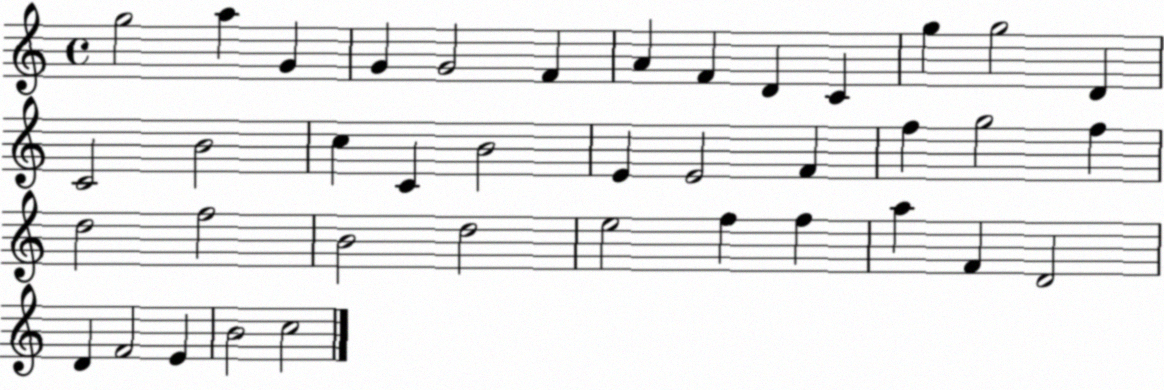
X:1
T:
M:C
L:1/8
K:C
g4 a2 G2 | G2 G4 F2 | A2 F2 D2 C2 | g2 g4 D2 |
C4 B4 | c2 C2 B4 | E2 E4 F2 | f2 g4 f2 |
d4 f4 | B4 d4 | e4 f2 f2 | a2 F2 D4 |
D2 F4 E2 | B4 c4 |]